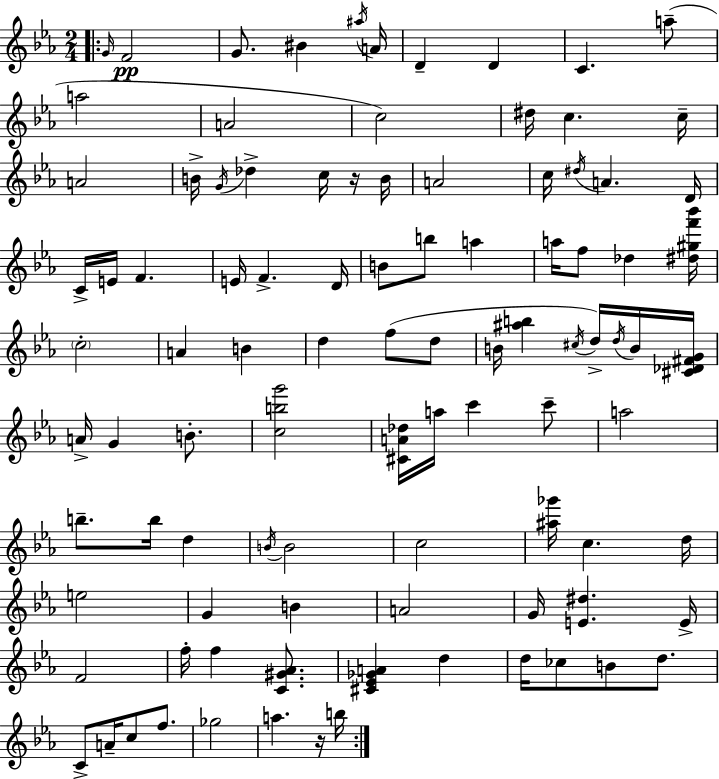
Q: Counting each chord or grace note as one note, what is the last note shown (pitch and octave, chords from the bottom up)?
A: B5